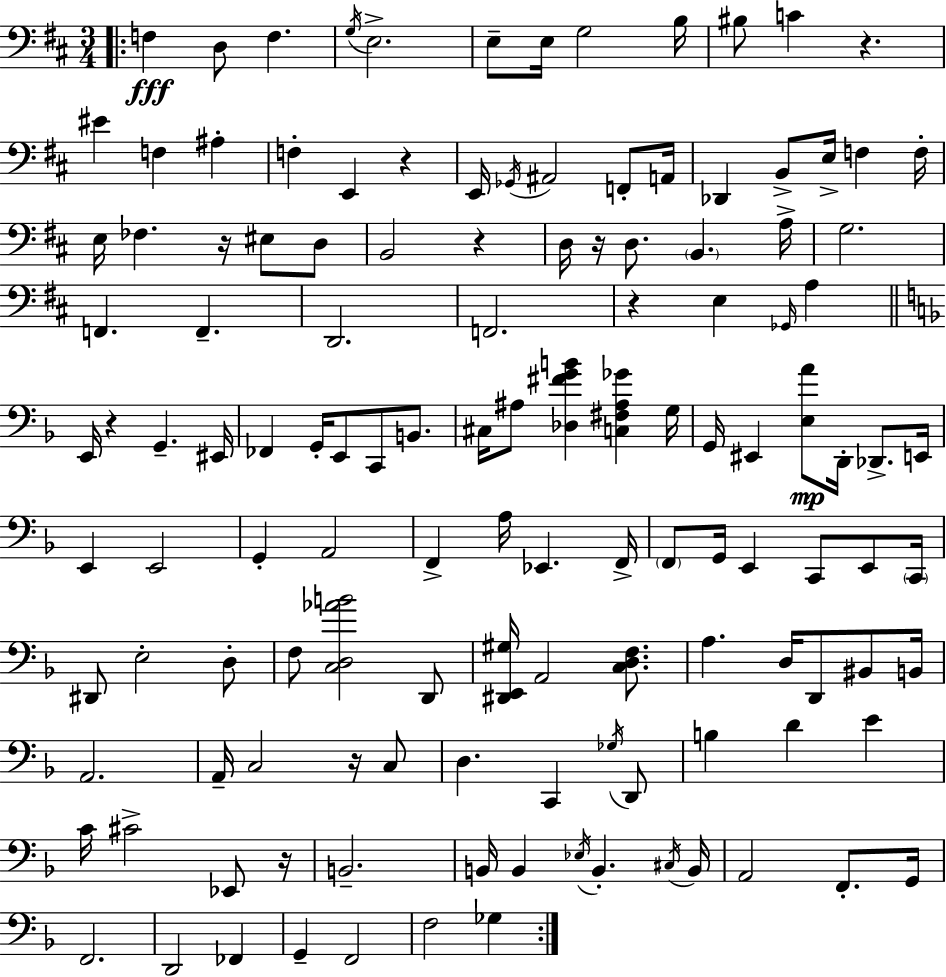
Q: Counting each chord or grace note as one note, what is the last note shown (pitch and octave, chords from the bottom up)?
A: Gb3